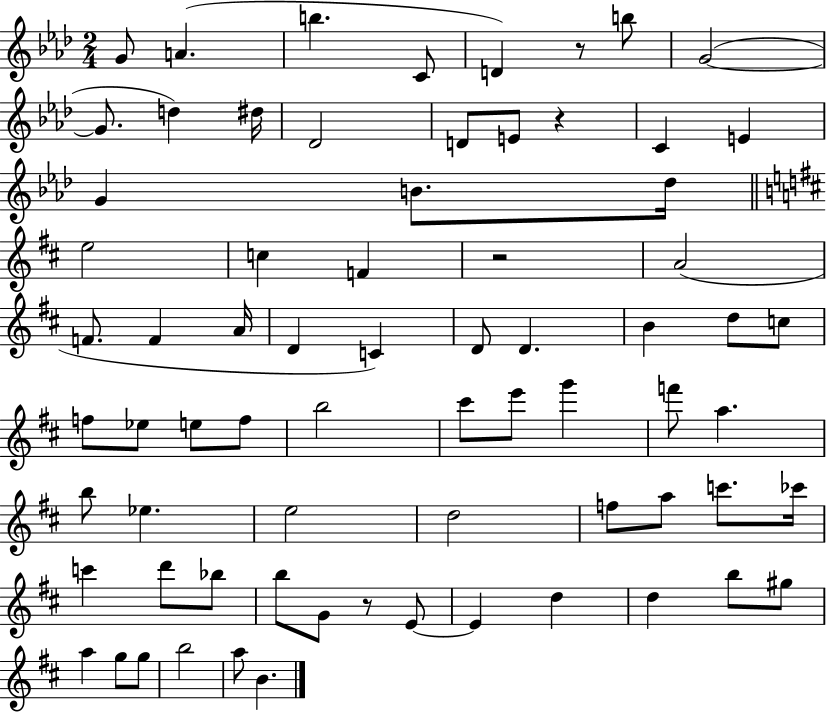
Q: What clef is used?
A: treble